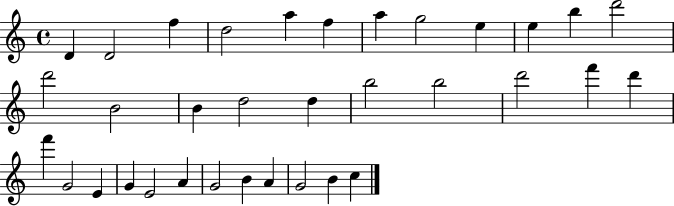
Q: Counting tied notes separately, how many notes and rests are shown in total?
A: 34